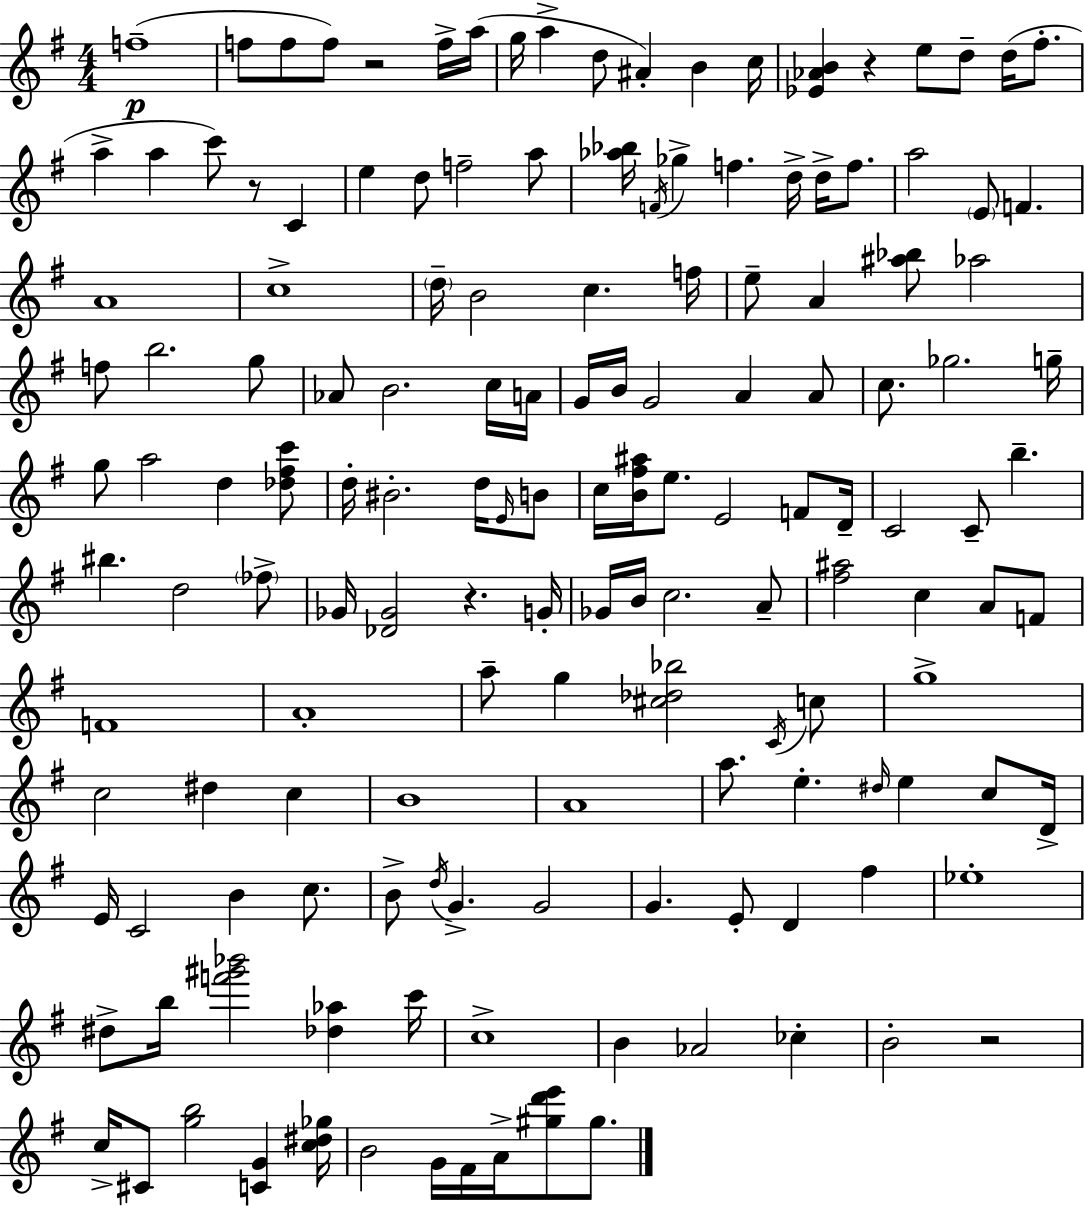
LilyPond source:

{
  \clef treble
  \numericTimeSignature
  \time 4/4
  \key g \major
  f''1--(\p | f''8 f''8 f''8) r2 f''16-> a''16( | g''16 a''4-> d''8 ais'4-.) b'4 c''16 | <ees' aes' b'>4 r4 e''8 d''8-- d''16( fis''8.-. | \break a''4-> a''4 c'''8) r8 c'4 | e''4 d''8 f''2-- a''8 | <aes'' bes''>16 \acciaccatura { f'16 } ges''4-> f''4. d''16-> d''16-> f''8. | a''2 \parenthesize e'8 f'4. | \break a'1 | c''1-> | \parenthesize d''16-- b'2 c''4. f''16 | e''8-- a'4 <ais'' bes''>8 aes''2 | \break f''8 b''2. g''8 | aes'8 b'2. c''16 a'16 | g'16 b'16 g'2 a'4 a'8 | c''8. ges''2. g''16-- | \break g''8 a''2 d''4 <des'' fis'' c'''>8 | d''16-. bis'2.-. d''16 \grace { e'16 } b'8 | c''16 <b' fis'' ais''>16 e''8. e'2 f'8 d'16-- | c'2 c'8-- b''4.-- | \break bis''4. d''2 \parenthesize fes''8-> | ges'16 <des' ges'>2 r4. g'16-. | ges'16 b'16 c''2. a'8-- | <fis'' ais''>2 c''4 a'8 f'8 | \break f'1 | a'1-. | a''8-- g''4 <cis'' des'' bes''>2 \acciaccatura { c'16 } c''8 | g''1-> | \break c''2 dis''4 c''4 | b'1 | a'1 | a''8. e''4.-. \grace { dis''16 } e''4 c''8 d'16-> | \break e'16 c'2 b'4 c''8. | b'8-> \acciaccatura { d''16 } g'4.-> g'2 | g'4. e'8-. d'4 fis''4 | ees''1-. | \break dis''8-> b''16 <f''' gis''' bes'''>2 <des'' aes''>4 c'''16 | c''1-> | b'4 aes'2 ces''4-. | b'2-. r2 | \break c''16-> cis'8 <g'' b''>2 <c' g'>4 <c'' dis'' ges''>16 | b'2 g'16 fis'16 a'16-> <gis'' d''' e'''>8 gis''8. | \bar "|."
}